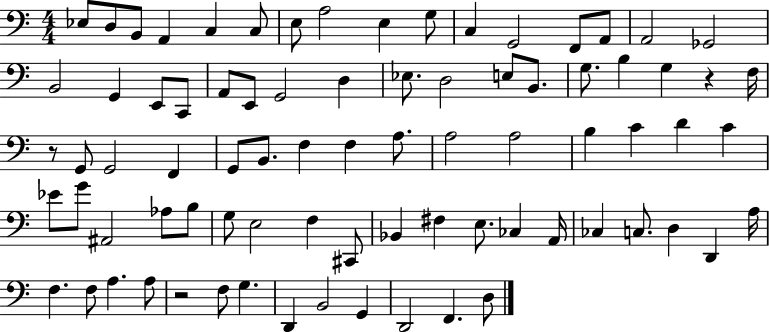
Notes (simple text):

Eb3/e D3/e B2/e A2/q C3/q C3/e E3/e A3/h E3/q G3/e C3/q G2/h F2/e A2/e A2/h Gb2/h B2/h G2/q E2/e C2/e A2/e E2/e G2/h D3/q Eb3/e. D3/h E3/e B2/e. G3/e. B3/q G3/q R/q F3/s R/e G2/e G2/h F2/q G2/e B2/e. F3/q F3/q A3/e. A3/h A3/h B3/q C4/q D4/q C4/q Eb4/e G4/e A#2/h Ab3/e B3/e G3/e E3/h F3/q C#2/e Bb2/q F#3/q E3/e. Cb3/q A2/s Cb3/q C3/e. D3/q D2/q A3/s F3/q. F3/e A3/q. A3/e R/h F3/e G3/q. D2/q B2/h G2/q D2/h F2/q. D3/e